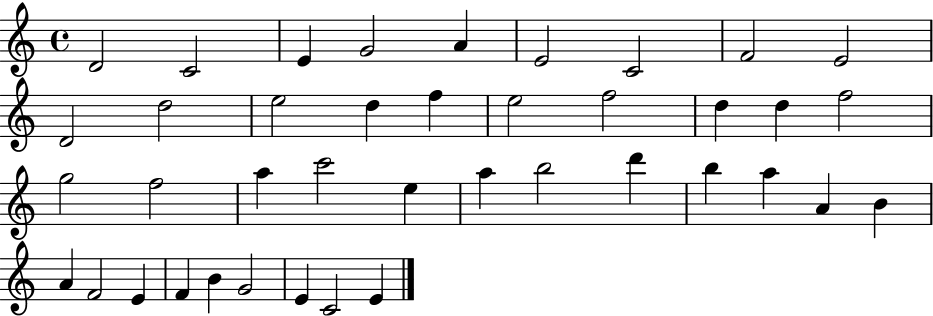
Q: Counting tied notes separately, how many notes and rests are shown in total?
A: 40